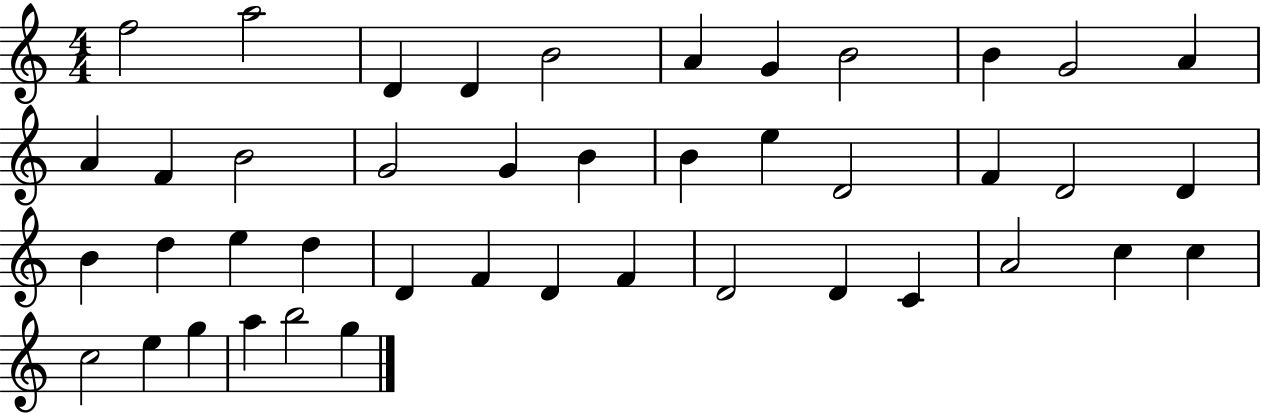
F5/h A5/h D4/q D4/q B4/h A4/q G4/q B4/h B4/q G4/h A4/q A4/q F4/q B4/h G4/h G4/q B4/q B4/q E5/q D4/h F4/q D4/h D4/q B4/q D5/q E5/q D5/q D4/q F4/q D4/q F4/q D4/h D4/q C4/q A4/h C5/q C5/q C5/h E5/q G5/q A5/q B5/h G5/q